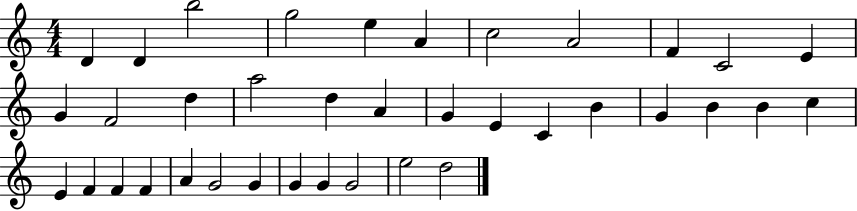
D4/q D4/q B5/h G5/h E5/q A4/q C5/h A4/h F4/q C4/h E4/q G4/q F4/h D5/q A5/h D5/q A4/q G4/q E4/q C4/q B4/q G4/q B4/q B4/q C5/q E4/q F4/q F4/q F4/q A4/q G4/h G4/q G4/q G4/q G4/h E5/h D5/h